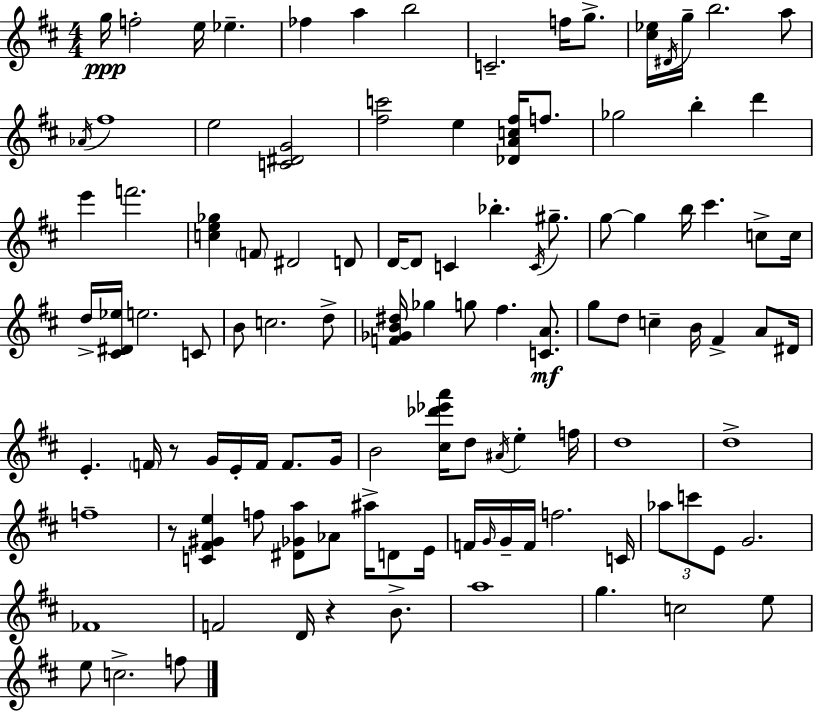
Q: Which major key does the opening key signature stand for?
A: D major